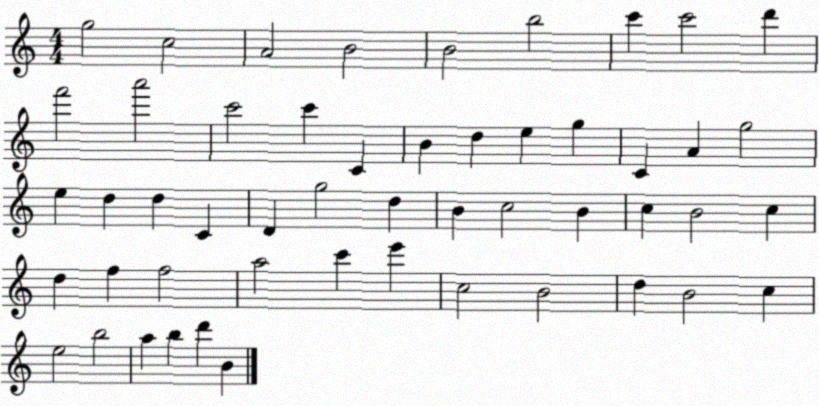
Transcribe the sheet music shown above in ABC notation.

X:1
T:
M:4/4
L:1/8
K:C
g4 c4 | A4 B4 | B4 b4 | c'2 c'4 d'2 |
f'4 a'4 | c'4 c'2 C2 | B2 d2 e2 g2 | C2 A2 g4 |
e2 d2 d2 C2 | D2 g4 d2 | B2 c4 B2 | c2 B4 c2 |
d2 f2 f4 | a4 c'2 e'2 | c4 B4 | d2 B4 c2 |
e4 b4 | a2 b2 d'2 B2 |]